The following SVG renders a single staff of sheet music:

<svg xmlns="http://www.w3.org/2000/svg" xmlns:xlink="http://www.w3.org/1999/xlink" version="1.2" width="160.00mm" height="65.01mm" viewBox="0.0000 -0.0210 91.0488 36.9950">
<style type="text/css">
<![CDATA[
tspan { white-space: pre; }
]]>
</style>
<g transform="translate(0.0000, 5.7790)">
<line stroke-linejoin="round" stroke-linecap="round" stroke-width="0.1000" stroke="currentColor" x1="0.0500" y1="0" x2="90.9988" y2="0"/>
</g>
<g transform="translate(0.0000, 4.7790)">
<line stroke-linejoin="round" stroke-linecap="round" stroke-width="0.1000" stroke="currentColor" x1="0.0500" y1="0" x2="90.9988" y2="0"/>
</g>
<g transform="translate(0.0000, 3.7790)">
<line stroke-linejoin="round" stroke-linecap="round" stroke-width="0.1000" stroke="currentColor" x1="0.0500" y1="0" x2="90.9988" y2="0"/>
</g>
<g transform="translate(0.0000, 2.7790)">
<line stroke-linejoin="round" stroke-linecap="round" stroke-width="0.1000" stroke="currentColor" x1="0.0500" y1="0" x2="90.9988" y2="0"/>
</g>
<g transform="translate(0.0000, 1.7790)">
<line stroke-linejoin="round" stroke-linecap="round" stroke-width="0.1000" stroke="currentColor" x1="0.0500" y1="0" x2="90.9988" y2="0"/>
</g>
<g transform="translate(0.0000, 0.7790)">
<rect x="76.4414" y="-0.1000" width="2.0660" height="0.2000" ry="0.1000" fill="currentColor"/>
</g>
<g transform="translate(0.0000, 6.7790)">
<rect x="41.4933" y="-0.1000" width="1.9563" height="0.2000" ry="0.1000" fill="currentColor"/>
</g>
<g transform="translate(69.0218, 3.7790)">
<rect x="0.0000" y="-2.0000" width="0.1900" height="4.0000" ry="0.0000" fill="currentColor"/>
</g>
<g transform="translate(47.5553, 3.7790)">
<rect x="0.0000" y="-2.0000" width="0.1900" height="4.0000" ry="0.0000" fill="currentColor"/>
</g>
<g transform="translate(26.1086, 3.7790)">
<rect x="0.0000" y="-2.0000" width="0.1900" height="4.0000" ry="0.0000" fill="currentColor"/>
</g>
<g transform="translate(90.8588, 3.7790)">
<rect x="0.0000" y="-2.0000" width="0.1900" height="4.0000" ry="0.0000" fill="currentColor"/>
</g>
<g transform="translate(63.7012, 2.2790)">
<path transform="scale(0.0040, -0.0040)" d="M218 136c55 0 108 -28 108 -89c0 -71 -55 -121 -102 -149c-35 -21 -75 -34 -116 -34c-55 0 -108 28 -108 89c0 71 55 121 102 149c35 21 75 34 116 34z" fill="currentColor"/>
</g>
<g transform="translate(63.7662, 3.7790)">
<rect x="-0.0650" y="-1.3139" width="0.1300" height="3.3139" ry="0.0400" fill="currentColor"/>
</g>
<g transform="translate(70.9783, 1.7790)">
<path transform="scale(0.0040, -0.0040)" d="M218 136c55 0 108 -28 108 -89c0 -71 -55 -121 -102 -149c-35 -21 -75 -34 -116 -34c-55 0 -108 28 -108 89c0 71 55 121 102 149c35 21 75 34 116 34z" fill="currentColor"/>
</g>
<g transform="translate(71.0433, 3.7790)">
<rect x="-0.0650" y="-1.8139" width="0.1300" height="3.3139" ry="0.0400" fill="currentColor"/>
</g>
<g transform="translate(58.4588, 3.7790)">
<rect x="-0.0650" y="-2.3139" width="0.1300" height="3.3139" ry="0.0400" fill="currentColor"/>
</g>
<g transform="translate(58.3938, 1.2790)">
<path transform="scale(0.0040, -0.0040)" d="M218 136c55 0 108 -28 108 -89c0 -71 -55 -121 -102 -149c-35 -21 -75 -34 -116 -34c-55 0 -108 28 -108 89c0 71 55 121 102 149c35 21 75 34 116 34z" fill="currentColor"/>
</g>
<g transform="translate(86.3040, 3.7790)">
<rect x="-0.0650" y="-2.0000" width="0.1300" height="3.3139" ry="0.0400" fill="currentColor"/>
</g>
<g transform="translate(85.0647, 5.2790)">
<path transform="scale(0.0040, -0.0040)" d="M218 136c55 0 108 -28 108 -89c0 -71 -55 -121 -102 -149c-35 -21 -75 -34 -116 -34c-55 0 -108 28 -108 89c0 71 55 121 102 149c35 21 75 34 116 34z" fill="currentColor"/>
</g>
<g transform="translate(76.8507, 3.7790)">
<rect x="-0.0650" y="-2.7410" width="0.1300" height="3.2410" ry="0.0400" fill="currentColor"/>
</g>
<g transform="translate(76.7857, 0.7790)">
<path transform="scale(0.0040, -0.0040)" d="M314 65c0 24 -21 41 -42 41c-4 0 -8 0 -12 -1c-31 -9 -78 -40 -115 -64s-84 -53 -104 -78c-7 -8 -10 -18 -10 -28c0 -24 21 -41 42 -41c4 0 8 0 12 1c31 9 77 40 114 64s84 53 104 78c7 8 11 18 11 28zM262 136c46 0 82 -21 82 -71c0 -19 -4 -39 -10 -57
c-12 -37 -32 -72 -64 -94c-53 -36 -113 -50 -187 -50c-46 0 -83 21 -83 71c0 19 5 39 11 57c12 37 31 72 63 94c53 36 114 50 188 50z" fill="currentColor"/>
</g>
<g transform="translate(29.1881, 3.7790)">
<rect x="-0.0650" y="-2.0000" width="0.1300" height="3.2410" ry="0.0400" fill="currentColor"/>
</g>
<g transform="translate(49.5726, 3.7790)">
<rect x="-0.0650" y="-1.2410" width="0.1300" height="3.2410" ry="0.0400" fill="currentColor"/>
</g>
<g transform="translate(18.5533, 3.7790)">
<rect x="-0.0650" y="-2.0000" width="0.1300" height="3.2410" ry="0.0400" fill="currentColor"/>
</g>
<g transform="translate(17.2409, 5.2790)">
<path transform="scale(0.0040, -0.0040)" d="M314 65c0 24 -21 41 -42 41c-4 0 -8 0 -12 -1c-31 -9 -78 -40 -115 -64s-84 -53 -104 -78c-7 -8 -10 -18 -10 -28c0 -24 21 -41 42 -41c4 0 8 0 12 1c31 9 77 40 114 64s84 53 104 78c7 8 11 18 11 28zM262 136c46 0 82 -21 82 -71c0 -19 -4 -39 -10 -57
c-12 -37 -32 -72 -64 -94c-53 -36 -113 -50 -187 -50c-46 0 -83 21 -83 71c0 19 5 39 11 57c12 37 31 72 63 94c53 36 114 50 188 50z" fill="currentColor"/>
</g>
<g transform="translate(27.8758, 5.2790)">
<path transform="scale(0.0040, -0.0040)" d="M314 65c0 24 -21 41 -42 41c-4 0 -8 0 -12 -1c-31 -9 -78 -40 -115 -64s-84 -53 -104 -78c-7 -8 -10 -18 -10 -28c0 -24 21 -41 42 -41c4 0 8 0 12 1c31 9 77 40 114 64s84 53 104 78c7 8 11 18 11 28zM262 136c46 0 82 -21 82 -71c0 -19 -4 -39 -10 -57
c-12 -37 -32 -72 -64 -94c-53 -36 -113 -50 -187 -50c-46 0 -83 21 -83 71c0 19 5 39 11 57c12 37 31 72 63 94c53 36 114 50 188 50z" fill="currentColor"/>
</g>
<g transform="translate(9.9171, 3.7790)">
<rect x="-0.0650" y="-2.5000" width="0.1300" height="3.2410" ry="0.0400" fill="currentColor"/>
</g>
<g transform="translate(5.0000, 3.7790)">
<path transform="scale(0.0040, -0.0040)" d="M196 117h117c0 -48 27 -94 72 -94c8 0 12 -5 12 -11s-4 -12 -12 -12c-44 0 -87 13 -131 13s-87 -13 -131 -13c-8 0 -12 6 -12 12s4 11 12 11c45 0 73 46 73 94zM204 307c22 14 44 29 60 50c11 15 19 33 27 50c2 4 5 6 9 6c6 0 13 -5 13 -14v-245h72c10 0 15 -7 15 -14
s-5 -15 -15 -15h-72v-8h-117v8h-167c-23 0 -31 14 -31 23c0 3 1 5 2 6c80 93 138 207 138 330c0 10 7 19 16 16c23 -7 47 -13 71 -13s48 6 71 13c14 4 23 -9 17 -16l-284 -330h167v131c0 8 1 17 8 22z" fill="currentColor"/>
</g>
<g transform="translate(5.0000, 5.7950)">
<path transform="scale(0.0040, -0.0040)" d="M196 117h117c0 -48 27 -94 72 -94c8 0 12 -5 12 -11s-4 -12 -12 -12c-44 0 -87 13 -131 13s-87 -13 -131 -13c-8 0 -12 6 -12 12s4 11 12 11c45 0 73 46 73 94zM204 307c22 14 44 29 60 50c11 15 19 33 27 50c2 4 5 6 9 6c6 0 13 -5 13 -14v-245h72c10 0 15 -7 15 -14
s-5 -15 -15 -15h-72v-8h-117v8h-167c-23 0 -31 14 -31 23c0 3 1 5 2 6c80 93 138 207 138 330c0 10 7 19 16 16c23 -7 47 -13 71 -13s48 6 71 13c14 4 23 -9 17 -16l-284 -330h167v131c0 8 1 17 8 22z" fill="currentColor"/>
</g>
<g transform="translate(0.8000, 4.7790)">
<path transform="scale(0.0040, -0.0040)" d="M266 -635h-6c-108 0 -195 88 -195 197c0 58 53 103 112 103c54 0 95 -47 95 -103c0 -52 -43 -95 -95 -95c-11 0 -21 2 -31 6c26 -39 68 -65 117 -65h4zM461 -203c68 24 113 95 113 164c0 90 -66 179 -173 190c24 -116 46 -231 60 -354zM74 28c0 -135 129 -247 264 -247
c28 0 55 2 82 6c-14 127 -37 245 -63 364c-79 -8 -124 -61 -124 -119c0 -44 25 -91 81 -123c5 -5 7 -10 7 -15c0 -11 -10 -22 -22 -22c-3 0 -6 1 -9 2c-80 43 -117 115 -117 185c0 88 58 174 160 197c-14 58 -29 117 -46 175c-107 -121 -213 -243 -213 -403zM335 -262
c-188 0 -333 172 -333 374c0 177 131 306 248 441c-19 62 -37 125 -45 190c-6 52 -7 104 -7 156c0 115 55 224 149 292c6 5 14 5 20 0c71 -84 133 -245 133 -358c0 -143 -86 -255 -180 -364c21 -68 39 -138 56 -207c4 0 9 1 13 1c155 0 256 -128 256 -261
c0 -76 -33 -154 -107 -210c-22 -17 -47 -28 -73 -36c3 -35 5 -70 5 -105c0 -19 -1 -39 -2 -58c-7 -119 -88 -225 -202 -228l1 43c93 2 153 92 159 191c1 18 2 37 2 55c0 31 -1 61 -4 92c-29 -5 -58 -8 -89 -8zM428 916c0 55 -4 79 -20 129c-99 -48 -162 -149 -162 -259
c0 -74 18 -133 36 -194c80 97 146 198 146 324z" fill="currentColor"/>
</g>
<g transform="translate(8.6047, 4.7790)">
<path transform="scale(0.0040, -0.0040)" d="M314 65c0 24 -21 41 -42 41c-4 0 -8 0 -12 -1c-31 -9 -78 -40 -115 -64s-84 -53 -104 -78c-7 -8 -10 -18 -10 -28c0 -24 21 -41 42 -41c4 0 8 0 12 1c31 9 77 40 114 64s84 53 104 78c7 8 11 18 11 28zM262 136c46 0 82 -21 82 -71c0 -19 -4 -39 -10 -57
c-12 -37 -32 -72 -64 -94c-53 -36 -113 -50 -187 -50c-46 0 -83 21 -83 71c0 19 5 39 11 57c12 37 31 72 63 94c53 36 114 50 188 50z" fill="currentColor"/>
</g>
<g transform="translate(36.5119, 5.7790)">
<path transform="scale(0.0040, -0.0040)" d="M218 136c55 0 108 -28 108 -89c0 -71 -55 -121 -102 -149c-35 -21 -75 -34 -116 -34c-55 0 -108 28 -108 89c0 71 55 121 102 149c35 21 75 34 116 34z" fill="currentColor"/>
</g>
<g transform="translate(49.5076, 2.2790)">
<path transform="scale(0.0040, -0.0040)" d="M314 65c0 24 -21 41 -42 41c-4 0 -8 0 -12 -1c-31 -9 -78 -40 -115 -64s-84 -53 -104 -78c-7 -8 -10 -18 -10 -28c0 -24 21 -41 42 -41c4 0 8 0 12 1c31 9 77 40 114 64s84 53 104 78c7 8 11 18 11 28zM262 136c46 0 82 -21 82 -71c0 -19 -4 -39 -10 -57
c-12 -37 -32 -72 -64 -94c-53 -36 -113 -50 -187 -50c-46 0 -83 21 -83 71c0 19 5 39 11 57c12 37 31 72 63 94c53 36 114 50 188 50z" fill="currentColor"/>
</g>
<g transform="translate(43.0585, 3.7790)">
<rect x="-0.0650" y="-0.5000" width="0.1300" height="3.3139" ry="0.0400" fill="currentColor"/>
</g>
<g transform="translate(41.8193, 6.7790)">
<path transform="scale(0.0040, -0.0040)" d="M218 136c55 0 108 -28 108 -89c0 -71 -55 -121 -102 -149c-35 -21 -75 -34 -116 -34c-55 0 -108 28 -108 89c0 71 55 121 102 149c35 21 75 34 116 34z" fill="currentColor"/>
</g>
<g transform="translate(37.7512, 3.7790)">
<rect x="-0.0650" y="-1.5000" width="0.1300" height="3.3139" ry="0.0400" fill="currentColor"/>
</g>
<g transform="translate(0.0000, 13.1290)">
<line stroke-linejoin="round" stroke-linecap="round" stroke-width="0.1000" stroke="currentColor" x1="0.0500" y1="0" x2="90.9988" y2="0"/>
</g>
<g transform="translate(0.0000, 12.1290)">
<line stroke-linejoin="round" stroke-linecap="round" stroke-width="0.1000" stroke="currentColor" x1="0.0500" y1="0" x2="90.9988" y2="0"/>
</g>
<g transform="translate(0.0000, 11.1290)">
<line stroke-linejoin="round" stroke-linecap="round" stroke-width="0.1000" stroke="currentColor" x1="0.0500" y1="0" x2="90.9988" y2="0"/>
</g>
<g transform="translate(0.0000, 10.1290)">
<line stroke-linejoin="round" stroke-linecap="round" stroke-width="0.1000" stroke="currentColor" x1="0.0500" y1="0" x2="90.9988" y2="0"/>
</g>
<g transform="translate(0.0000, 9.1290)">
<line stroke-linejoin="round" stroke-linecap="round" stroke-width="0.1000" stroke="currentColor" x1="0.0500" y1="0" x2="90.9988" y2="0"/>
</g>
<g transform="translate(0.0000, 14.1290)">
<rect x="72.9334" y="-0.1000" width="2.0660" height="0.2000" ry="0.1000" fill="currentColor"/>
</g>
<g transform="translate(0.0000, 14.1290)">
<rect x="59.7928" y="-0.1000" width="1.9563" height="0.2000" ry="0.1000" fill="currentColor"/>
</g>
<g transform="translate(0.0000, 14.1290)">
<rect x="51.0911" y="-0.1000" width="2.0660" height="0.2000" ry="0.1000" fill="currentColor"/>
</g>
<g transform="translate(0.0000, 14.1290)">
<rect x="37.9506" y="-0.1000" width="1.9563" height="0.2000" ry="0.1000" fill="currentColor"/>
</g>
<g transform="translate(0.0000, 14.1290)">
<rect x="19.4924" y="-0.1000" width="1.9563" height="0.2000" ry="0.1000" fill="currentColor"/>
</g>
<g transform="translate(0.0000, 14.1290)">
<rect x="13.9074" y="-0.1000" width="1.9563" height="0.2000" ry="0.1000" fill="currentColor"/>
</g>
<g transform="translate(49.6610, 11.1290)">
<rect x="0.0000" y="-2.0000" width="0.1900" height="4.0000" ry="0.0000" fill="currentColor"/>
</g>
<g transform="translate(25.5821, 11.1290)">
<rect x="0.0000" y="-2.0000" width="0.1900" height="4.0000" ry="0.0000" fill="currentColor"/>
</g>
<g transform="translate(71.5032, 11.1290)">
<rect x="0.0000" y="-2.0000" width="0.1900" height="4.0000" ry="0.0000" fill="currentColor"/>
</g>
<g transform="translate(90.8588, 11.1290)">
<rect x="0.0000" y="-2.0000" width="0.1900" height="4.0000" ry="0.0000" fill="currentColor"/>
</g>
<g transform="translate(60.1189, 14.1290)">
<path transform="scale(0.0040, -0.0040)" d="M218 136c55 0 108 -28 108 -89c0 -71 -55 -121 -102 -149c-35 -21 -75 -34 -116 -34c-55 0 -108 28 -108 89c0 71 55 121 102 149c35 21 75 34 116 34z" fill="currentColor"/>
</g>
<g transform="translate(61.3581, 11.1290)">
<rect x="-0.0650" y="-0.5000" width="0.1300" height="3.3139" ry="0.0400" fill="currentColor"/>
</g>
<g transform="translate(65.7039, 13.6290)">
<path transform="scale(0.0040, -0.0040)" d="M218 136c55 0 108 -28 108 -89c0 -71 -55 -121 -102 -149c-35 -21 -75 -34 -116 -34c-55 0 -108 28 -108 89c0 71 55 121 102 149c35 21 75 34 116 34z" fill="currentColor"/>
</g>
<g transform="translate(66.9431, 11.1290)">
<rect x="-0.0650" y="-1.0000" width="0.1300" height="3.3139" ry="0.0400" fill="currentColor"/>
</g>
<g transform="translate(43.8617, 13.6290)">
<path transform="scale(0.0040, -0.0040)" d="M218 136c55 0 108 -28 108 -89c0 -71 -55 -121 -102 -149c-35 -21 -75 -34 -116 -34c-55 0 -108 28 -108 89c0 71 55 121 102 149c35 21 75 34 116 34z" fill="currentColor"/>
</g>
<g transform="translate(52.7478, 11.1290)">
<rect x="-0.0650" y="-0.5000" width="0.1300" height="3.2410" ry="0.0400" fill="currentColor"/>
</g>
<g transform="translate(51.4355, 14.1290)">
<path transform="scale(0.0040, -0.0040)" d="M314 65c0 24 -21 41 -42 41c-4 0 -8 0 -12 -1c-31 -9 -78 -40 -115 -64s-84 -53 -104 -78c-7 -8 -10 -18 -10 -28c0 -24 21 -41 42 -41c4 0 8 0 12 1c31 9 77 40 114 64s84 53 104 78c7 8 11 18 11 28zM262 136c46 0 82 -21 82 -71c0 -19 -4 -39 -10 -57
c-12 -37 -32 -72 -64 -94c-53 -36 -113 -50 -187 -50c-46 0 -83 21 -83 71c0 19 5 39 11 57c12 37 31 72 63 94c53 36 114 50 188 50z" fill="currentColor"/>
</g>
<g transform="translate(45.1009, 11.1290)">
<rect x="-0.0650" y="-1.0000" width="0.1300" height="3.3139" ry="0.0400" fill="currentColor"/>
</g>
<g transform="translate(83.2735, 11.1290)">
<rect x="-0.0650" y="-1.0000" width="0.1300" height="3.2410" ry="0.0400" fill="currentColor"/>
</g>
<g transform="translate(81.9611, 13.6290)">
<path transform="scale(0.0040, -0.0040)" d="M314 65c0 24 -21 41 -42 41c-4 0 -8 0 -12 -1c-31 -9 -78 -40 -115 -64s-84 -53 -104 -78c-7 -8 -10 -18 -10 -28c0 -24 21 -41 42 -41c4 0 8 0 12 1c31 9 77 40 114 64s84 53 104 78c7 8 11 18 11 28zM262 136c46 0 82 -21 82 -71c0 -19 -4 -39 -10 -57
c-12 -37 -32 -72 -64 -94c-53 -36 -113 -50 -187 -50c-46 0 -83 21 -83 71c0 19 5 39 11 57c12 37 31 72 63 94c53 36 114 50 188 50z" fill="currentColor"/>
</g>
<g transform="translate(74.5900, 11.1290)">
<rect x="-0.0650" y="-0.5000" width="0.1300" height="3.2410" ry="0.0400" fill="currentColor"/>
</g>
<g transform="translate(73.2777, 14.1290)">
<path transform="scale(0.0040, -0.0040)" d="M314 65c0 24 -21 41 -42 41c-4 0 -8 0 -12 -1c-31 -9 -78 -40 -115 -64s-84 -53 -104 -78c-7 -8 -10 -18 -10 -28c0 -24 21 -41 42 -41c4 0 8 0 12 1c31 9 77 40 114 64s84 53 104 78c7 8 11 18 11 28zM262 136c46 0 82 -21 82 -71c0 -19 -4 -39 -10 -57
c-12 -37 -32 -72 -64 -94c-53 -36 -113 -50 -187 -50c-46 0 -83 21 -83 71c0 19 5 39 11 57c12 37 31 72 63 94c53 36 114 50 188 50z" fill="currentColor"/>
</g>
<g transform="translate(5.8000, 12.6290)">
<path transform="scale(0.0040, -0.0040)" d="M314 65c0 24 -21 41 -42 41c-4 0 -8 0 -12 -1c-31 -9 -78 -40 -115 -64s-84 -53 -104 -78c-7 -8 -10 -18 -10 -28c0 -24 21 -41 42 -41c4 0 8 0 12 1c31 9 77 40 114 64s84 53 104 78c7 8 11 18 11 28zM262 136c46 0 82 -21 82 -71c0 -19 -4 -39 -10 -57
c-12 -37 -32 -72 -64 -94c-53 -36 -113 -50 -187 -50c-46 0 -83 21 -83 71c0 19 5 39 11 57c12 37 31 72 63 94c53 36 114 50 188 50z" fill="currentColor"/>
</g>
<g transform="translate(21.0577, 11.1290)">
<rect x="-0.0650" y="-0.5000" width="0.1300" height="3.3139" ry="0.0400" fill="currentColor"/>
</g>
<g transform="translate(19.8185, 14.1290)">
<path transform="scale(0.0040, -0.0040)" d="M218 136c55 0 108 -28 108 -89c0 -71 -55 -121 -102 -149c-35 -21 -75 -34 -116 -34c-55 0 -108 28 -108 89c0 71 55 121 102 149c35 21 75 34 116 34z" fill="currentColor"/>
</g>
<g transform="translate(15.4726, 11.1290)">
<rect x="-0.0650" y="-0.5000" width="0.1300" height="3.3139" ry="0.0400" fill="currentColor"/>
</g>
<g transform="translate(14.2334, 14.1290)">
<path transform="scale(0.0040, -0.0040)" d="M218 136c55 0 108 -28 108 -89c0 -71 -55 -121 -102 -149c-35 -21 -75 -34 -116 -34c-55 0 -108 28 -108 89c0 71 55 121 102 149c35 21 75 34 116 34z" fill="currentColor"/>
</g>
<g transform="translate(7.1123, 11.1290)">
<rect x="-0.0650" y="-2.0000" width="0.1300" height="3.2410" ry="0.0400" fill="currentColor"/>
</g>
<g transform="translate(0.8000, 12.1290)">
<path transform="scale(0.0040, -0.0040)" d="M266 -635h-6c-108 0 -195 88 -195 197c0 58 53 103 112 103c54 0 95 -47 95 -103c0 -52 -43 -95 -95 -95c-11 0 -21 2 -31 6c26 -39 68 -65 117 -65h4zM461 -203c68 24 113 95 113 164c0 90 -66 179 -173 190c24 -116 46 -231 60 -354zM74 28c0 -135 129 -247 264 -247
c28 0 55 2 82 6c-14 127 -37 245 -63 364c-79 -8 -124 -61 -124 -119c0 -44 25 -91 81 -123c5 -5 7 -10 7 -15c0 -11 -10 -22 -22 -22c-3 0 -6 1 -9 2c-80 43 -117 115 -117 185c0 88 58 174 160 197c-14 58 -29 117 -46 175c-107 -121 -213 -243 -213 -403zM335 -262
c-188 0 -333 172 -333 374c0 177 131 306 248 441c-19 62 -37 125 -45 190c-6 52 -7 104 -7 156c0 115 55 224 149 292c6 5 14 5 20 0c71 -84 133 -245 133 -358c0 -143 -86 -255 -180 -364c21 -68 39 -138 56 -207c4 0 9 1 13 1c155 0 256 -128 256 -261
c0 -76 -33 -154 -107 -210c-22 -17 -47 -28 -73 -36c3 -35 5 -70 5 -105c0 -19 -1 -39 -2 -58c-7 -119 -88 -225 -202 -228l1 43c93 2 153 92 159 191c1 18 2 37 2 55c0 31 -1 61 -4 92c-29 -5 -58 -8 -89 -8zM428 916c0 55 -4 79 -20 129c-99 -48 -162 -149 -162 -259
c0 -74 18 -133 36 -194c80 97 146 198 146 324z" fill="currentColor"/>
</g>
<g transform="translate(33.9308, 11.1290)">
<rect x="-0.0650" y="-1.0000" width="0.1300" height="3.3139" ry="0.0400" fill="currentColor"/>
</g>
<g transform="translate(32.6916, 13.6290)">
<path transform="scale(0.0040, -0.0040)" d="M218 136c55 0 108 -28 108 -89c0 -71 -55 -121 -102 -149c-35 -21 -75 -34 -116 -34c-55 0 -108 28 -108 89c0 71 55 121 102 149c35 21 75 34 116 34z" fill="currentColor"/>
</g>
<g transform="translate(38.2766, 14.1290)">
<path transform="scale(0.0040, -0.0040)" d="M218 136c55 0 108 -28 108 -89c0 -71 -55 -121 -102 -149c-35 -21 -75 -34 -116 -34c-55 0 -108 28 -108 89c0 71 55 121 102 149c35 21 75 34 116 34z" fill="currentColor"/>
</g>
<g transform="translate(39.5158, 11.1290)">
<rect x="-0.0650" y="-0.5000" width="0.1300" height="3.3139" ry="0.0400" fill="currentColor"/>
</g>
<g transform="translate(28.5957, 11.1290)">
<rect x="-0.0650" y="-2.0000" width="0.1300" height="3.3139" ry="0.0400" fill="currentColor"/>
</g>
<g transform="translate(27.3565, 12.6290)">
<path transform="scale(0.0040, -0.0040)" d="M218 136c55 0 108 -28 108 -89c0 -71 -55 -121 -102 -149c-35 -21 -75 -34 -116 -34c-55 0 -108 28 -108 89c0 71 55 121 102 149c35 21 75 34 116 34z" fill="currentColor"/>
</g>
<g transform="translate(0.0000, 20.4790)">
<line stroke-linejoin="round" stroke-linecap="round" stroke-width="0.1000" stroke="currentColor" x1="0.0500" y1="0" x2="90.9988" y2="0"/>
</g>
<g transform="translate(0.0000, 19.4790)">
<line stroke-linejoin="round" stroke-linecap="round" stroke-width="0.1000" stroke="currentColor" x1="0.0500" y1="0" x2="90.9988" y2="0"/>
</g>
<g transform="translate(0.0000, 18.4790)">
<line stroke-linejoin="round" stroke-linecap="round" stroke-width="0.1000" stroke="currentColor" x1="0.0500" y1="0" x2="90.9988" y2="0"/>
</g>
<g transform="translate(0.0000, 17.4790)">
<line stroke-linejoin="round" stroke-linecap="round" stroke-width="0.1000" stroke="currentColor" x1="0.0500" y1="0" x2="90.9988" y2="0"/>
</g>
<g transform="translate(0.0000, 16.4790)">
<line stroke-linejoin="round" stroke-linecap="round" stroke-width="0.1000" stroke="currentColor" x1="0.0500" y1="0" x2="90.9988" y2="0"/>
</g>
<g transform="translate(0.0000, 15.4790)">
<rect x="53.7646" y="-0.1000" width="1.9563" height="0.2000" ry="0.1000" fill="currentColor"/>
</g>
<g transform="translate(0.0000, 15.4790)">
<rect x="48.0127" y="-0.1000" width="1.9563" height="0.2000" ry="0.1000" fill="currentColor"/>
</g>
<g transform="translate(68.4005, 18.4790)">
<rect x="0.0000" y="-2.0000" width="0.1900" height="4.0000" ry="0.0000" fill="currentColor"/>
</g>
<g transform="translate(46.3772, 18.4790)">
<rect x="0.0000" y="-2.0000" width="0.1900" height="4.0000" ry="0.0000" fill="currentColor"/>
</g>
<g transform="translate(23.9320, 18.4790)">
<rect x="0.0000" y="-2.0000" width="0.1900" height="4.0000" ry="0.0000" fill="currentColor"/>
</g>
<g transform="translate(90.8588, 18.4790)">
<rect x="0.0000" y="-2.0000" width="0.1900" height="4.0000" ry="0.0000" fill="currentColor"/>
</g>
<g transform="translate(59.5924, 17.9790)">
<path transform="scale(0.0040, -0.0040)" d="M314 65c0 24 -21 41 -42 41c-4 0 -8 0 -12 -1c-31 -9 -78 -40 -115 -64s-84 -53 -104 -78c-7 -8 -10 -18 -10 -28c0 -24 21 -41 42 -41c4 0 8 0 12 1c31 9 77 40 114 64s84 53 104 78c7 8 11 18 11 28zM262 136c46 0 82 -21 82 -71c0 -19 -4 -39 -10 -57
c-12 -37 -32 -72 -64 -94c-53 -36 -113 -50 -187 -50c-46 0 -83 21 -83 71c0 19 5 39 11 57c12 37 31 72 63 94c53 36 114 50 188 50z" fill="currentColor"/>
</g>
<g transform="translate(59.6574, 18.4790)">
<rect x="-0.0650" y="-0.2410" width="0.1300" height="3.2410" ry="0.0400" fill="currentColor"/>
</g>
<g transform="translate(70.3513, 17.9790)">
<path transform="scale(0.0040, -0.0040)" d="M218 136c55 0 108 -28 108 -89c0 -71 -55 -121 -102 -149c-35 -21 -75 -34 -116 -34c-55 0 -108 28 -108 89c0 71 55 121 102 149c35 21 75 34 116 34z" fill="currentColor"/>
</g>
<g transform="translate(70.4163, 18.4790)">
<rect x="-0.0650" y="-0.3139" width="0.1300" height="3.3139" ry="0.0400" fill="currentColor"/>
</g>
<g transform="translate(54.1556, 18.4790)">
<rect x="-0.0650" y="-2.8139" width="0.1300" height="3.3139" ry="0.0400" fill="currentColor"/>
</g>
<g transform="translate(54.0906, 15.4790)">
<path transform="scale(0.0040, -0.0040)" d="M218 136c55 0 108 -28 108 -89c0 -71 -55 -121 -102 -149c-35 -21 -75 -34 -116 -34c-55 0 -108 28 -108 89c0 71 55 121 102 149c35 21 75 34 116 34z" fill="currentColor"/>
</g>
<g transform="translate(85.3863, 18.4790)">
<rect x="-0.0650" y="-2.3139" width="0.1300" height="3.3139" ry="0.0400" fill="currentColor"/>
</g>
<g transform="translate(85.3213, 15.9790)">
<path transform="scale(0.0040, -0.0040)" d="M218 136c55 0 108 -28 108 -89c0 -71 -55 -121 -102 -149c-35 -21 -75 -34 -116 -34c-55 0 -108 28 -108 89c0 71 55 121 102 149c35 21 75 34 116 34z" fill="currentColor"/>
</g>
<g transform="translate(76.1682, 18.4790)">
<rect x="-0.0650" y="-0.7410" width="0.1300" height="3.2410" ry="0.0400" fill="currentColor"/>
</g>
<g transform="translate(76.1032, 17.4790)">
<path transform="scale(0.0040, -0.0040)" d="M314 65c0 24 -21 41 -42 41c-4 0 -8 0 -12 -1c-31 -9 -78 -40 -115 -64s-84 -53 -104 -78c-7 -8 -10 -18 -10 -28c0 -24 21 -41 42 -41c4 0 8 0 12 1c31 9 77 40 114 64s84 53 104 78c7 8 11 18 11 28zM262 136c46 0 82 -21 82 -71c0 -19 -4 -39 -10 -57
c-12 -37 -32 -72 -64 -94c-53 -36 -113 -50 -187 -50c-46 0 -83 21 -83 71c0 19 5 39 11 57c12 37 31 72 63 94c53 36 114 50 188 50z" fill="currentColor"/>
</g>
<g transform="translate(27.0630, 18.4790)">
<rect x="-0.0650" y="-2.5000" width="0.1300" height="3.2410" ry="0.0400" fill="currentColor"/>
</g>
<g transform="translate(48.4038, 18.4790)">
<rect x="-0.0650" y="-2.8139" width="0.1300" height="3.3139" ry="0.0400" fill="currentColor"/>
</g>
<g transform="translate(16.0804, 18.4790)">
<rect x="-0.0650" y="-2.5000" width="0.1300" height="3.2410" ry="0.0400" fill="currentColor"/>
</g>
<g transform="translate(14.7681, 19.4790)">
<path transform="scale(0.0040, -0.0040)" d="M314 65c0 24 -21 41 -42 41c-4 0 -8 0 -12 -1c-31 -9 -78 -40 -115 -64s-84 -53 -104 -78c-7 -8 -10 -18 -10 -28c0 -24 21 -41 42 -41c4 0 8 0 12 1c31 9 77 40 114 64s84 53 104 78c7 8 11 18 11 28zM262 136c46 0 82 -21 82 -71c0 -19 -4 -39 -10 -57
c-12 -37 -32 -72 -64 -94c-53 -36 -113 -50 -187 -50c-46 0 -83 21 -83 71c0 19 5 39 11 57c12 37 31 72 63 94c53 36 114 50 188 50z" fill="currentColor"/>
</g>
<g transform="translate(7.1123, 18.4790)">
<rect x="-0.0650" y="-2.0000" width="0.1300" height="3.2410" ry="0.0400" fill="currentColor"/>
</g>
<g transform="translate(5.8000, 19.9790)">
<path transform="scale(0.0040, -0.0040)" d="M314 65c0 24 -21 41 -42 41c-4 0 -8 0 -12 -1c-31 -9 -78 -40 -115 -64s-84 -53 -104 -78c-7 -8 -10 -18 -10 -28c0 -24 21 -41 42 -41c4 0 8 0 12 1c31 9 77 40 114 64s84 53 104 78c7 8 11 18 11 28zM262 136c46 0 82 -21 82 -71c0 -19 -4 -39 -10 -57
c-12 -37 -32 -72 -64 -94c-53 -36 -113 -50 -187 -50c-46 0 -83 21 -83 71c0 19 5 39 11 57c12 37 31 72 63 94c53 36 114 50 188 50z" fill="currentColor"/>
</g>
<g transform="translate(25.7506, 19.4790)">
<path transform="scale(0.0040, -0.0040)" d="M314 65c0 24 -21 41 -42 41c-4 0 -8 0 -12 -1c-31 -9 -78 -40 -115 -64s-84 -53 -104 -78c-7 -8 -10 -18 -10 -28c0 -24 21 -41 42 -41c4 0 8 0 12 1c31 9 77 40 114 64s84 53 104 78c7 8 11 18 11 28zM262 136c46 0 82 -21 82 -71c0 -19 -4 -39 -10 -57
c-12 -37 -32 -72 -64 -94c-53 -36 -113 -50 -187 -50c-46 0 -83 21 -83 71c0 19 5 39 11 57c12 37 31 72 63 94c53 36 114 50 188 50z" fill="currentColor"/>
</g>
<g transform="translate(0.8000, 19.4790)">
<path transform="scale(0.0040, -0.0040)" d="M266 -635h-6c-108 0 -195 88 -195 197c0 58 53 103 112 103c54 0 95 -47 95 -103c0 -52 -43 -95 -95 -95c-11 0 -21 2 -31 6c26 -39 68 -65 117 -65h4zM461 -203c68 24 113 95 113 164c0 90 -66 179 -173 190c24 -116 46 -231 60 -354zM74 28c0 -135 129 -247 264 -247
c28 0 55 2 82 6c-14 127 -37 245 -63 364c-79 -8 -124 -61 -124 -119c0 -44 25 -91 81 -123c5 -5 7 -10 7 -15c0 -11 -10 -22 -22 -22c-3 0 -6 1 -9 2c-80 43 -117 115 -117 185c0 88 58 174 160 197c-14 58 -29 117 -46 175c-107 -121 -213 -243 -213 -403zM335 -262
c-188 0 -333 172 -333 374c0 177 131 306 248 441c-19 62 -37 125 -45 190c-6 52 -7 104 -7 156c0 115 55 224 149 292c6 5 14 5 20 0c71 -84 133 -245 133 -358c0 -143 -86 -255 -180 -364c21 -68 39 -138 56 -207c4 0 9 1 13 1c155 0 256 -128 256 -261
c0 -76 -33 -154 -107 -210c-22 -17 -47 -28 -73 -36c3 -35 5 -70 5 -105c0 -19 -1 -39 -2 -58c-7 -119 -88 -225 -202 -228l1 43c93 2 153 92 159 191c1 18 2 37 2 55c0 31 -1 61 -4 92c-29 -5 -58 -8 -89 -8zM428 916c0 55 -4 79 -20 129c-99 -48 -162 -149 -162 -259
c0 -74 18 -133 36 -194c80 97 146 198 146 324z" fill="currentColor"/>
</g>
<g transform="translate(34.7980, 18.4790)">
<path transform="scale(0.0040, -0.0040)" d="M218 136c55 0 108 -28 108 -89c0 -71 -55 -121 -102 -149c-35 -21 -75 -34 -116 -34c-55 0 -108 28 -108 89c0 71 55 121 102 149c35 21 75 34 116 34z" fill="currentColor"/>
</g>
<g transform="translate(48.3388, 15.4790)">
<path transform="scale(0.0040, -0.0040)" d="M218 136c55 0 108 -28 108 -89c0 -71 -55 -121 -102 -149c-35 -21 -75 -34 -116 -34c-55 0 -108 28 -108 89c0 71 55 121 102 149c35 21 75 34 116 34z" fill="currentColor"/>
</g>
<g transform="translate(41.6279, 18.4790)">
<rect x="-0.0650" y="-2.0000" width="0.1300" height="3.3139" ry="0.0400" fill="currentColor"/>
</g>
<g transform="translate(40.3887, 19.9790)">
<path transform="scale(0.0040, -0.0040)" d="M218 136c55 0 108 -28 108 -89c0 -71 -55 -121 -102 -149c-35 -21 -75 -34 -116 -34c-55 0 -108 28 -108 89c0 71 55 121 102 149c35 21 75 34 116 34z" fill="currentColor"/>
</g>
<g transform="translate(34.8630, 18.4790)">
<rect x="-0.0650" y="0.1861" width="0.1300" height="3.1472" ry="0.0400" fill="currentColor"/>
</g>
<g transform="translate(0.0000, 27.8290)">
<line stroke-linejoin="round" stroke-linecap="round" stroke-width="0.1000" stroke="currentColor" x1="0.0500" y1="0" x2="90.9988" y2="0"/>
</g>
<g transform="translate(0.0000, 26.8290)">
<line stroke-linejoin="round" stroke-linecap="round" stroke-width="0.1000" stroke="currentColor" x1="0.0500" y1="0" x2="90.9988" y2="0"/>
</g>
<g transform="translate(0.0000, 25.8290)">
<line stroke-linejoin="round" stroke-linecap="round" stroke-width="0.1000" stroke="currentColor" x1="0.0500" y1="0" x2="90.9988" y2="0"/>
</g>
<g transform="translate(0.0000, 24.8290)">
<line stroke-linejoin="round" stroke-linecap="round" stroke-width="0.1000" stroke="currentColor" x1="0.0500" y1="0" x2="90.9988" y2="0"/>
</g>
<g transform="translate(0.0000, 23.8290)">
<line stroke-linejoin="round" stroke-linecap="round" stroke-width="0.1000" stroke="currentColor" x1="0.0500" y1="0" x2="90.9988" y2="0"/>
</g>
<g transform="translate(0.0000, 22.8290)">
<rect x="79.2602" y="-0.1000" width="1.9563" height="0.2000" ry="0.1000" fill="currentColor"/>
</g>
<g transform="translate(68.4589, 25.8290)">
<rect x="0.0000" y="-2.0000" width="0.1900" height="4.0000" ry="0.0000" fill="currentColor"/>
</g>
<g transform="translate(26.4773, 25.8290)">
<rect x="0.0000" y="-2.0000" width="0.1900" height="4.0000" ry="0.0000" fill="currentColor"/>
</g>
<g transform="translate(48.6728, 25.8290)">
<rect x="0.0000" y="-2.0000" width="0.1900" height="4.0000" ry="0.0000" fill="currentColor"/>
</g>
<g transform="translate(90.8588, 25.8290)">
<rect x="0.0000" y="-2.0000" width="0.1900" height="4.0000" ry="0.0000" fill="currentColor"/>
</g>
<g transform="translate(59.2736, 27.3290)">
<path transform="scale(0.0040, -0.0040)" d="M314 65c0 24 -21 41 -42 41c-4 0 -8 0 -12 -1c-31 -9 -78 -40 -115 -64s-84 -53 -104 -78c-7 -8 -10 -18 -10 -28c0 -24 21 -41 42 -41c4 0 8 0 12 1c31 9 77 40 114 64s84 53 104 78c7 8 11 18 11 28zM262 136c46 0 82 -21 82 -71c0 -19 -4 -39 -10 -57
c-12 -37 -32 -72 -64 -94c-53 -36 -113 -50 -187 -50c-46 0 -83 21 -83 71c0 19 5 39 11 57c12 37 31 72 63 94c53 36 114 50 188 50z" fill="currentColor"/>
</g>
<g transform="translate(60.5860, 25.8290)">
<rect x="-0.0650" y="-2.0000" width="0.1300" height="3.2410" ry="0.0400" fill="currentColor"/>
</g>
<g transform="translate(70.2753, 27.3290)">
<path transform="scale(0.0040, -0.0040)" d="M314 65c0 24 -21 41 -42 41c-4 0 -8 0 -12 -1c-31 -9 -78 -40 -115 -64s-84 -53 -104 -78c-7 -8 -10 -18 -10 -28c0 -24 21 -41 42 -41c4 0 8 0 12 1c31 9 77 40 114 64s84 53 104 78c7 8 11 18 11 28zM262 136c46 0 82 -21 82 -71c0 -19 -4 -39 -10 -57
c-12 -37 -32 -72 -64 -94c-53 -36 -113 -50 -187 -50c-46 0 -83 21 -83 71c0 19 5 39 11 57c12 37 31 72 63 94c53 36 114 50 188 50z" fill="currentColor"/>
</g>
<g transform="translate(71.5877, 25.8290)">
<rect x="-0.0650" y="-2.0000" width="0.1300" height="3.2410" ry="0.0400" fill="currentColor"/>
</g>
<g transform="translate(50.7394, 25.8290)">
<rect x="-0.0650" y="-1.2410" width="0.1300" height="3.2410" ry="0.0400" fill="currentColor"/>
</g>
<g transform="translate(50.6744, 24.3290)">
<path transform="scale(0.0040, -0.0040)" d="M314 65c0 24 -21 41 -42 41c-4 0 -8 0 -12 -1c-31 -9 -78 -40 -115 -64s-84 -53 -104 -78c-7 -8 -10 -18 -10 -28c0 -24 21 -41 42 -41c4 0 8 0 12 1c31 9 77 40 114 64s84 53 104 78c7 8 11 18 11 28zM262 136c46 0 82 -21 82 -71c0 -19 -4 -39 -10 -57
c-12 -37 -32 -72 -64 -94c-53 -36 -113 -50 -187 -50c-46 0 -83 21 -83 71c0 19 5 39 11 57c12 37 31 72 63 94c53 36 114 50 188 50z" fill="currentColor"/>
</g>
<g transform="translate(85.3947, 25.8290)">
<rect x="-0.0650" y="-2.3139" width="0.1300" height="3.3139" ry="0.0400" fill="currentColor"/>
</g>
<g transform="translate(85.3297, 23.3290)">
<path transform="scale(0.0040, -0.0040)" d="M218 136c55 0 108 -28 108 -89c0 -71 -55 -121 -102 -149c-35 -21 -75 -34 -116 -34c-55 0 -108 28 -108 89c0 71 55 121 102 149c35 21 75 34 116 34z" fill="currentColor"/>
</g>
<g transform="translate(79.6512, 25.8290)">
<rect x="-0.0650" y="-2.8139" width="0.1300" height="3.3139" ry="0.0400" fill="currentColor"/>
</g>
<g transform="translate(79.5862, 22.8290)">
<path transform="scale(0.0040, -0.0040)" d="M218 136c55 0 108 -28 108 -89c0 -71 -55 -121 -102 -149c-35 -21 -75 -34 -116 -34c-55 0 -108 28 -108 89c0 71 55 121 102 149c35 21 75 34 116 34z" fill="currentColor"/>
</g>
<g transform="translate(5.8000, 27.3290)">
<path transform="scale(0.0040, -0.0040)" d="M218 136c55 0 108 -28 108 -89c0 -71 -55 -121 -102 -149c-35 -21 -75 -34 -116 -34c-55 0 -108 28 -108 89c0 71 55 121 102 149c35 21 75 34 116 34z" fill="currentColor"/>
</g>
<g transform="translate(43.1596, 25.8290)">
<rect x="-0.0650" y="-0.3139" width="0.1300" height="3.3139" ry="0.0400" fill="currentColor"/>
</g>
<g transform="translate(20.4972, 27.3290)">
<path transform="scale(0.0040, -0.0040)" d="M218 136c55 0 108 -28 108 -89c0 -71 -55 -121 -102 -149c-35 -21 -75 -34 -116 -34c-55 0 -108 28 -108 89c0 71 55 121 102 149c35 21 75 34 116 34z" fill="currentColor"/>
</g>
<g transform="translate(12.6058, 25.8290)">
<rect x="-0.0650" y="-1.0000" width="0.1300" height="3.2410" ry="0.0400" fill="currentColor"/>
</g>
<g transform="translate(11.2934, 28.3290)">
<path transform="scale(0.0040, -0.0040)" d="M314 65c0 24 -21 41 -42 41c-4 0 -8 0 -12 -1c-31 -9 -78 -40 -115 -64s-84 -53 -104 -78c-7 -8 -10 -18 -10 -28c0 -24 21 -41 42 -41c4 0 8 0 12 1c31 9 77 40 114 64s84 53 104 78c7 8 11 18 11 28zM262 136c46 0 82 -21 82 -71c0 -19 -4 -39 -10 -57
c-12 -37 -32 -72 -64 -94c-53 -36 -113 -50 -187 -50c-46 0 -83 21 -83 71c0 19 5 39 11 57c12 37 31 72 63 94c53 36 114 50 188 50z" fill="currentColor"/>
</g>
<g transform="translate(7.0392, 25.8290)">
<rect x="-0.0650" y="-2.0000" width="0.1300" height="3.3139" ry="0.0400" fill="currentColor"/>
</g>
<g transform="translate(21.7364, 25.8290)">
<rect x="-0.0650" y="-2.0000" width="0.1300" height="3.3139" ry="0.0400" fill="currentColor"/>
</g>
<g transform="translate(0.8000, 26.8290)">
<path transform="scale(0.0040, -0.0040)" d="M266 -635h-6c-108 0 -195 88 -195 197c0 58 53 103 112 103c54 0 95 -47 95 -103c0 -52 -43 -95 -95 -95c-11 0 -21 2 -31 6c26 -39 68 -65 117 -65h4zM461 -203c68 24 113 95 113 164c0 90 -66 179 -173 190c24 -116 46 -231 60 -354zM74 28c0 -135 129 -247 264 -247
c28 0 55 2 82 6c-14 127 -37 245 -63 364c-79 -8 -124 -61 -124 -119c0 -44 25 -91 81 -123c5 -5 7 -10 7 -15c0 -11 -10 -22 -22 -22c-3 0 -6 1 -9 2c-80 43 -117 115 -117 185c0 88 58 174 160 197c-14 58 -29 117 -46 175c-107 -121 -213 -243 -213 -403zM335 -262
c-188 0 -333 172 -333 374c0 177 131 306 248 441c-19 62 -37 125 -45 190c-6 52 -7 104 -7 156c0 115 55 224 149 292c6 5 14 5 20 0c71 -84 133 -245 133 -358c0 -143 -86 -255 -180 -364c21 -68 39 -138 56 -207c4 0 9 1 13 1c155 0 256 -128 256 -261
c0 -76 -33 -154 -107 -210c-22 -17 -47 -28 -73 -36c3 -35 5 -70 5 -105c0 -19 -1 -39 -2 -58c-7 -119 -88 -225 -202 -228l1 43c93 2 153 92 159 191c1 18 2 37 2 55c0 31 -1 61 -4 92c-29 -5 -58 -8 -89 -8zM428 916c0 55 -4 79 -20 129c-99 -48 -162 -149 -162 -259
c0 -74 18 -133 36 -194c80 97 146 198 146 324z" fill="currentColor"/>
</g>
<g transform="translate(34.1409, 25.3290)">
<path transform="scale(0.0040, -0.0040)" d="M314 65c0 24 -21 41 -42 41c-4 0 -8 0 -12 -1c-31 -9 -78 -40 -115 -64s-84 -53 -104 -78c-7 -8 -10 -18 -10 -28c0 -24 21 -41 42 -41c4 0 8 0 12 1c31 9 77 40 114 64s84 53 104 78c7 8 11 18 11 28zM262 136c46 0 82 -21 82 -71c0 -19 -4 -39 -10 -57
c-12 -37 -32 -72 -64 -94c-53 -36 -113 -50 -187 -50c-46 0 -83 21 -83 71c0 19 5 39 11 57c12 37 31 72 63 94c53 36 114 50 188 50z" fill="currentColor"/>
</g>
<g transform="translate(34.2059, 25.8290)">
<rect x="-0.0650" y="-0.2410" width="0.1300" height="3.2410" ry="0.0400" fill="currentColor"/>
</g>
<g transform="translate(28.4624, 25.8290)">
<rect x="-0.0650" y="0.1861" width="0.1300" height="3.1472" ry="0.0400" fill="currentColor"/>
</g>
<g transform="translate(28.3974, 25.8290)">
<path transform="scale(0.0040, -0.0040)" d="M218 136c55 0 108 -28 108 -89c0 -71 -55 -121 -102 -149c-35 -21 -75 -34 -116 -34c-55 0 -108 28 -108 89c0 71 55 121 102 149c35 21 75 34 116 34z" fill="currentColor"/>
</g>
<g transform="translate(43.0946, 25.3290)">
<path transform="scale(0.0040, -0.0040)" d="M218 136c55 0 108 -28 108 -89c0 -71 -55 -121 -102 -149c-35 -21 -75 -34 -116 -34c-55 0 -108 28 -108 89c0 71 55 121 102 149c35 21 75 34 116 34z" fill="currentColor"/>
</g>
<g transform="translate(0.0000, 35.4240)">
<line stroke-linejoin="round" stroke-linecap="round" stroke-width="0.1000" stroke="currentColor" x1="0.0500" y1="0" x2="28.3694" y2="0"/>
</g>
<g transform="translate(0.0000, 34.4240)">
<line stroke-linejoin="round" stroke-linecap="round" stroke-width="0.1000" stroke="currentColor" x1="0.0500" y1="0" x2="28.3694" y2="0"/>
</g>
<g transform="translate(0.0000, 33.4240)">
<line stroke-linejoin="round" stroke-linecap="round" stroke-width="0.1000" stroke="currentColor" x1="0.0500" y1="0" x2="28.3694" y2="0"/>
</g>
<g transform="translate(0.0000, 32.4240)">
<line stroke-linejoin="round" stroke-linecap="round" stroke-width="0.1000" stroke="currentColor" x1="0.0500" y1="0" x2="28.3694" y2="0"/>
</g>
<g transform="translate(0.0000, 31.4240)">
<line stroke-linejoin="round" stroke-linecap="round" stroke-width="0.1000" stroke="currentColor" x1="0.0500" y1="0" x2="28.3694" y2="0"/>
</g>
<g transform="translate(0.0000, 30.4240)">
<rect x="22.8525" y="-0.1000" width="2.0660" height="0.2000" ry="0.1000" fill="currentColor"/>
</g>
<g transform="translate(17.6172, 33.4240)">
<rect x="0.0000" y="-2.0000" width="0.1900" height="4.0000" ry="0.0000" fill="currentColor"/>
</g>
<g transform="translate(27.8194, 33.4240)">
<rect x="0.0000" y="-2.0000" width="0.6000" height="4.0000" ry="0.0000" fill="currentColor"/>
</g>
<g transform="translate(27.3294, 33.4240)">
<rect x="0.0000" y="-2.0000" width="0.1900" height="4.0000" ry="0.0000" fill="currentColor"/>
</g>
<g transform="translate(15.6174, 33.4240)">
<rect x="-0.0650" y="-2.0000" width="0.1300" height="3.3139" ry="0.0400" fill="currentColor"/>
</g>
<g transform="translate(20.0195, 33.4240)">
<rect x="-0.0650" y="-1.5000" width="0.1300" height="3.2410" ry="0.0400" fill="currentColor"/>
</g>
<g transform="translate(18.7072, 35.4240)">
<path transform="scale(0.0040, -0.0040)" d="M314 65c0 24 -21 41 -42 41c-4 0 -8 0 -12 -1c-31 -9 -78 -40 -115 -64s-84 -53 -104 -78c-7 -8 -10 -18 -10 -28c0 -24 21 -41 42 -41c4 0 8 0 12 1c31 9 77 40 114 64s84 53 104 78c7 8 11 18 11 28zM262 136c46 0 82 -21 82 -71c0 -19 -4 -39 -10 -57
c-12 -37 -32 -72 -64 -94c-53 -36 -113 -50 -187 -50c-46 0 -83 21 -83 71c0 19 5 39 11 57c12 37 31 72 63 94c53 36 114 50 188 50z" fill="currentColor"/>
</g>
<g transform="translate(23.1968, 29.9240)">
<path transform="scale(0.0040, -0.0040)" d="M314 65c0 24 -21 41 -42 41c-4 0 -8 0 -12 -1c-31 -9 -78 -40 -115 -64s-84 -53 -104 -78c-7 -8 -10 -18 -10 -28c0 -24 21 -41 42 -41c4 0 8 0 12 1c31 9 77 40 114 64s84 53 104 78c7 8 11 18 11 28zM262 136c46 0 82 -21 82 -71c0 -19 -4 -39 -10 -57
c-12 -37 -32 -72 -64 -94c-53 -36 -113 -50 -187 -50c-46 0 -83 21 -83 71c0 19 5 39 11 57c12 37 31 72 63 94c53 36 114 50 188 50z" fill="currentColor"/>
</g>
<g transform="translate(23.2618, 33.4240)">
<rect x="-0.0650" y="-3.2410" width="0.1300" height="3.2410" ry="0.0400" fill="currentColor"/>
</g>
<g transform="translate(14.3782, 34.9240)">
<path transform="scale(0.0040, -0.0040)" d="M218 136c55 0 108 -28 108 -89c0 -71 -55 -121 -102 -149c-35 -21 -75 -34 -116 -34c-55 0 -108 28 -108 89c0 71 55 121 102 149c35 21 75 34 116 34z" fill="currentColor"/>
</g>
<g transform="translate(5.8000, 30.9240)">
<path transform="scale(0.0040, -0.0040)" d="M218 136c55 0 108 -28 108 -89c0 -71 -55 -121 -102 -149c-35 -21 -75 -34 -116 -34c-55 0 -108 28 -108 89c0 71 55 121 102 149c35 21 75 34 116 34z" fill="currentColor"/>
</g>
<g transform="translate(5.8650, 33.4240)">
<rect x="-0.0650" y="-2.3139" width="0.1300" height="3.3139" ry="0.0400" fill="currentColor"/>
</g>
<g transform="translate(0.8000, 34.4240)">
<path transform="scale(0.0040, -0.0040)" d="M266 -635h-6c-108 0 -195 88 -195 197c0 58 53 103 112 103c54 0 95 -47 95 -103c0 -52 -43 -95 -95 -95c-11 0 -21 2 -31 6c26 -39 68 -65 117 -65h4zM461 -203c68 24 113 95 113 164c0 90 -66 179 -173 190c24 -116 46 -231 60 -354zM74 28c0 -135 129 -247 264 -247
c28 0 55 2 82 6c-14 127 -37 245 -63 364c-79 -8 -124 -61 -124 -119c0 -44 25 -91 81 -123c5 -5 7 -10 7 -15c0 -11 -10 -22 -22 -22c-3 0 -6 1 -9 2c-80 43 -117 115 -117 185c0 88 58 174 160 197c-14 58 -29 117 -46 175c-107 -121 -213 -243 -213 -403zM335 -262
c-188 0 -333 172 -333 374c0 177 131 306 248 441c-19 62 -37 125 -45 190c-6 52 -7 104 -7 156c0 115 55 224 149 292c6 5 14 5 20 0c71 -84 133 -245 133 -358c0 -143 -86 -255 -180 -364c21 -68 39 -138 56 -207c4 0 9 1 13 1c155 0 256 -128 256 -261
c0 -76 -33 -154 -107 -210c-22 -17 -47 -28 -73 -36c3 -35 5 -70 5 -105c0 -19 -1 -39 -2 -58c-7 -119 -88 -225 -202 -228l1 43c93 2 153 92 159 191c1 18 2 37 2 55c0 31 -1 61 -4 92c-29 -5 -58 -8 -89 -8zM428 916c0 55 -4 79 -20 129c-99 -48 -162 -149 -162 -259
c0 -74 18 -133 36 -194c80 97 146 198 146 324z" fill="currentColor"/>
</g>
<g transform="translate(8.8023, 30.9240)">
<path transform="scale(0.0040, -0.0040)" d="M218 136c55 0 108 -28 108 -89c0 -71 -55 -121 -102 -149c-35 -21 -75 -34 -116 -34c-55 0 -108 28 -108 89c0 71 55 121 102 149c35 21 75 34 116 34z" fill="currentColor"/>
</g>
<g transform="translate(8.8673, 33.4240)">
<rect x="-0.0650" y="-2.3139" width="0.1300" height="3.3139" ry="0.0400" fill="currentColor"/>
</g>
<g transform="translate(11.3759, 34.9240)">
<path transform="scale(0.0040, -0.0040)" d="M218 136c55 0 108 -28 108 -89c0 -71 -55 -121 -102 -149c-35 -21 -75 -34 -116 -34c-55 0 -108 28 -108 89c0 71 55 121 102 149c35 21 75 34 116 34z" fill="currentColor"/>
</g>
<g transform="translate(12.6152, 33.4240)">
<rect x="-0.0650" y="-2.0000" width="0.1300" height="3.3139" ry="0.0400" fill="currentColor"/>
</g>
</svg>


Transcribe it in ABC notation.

X:1
T:
M:4/4
L:1/8
K:C
G4 F4 | F4 E2 C2 | e4 g2 e2 | f2 a4 F2 |
F4 C2 C2 | F2 D2 C2 D2 | C4 C2 D2 | C4 D4 |
F4 G4 | G4 B2 F2 | a2 a2 c4 | c2 d4 g2 |
F2 D4 F2 | B2 c4 c2 | e4 F4 | F4 a2 g2 |
g2 g2 F2 F2 | E4 b4 |]